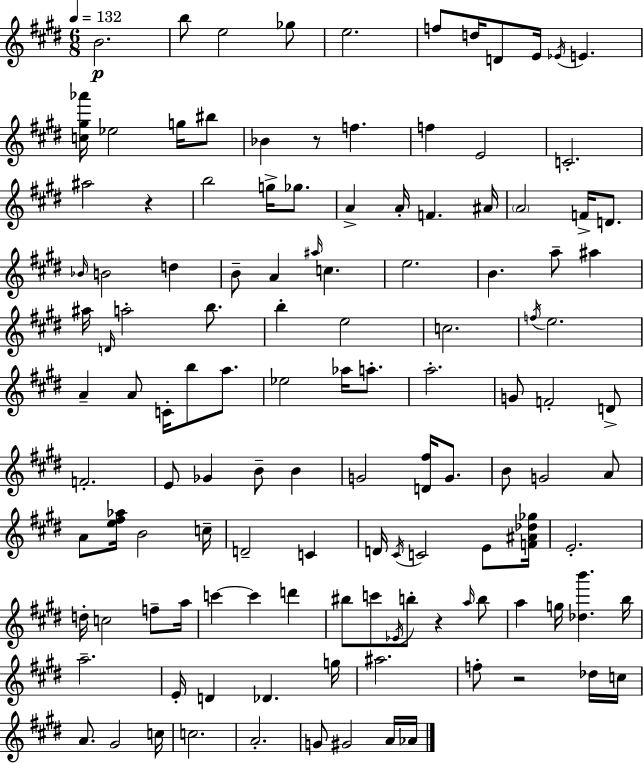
X:1
T:
M:6/8
L:1/8
Q:1/4=132
K:E
!p!B6 | b e4 _g | e6 | =f =d/2 =D E/2 {/_E/2} =E3 |
[=cg_a']/2 _e4 =g/2 ^b | _B2 z =f3 | =f2 E4 | .=C6 |
^a4 z2 | b4 !accent!=g/2 _g3/2 | !accent!A2 .A/2 =F3 ^A/2 | A4 !accent!=F/2 =D3/2 |
{_B/2} =B4 =d2 | !tenuto!B A2 {^a/2} =c3 | e6 | B3 !tenuto!a ^a2 |
^a/2 {=D/2} .=a4 b3/2 | .b2 e4 | =c6 | {/=f/2} e6 |
!tenuto!A2 A .=C/2 b a3/2 | _e4 _a/2 .=a3/2 | .a6 | =G .=F4 !accent!=D |
.=F6 | E _G2 !tenuto!B B2 | =G4 [=Df]/2 =G3/2 | B =G4 A |
A [ef_a]/2 B4 !tenuto!=c/2 | !tenuto!=D4 =C2 | =D/2 {/C/2} =C4 E [=F^A_d_g]/2 | .E6 |
.=d/2 =c4 !tenuto!=f a/2 | =c'2- =c'2 =d'2 | ^b =c' {/_E/2} .=b z2 {a/2} =b | a2 =g/2 [_db']3 b/2 |
!tenuto!a6 | .E/2 =D2 _D3 =g/2 | ^a6 | .=f z4 _d/2 =c/2 |
A3/2 G4 =c/2 | =c6 | .A6 | =G ^G4 A/2 _A/2 |]